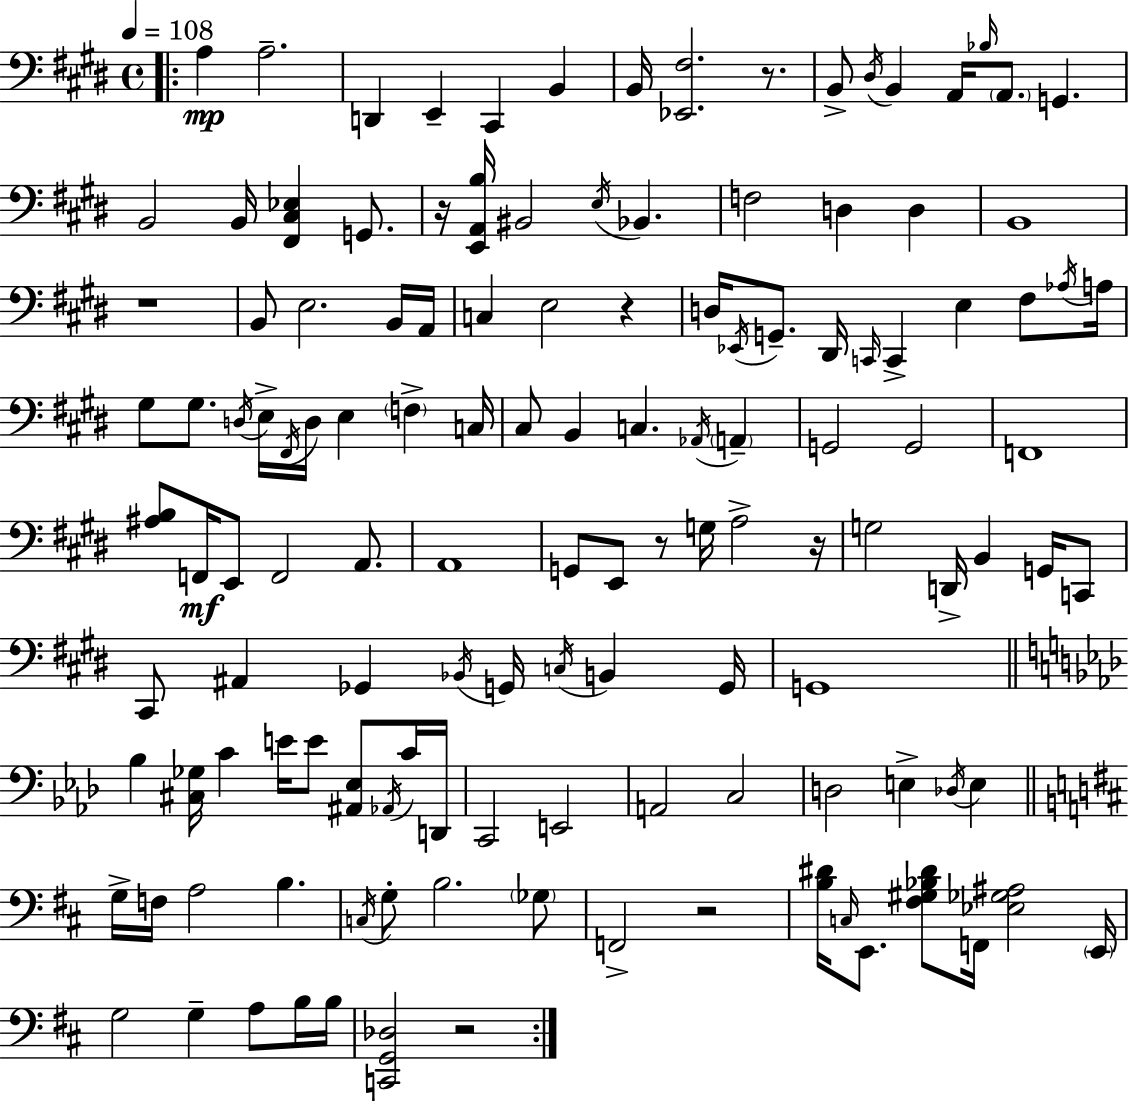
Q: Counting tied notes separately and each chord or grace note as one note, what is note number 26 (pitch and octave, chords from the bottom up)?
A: D3